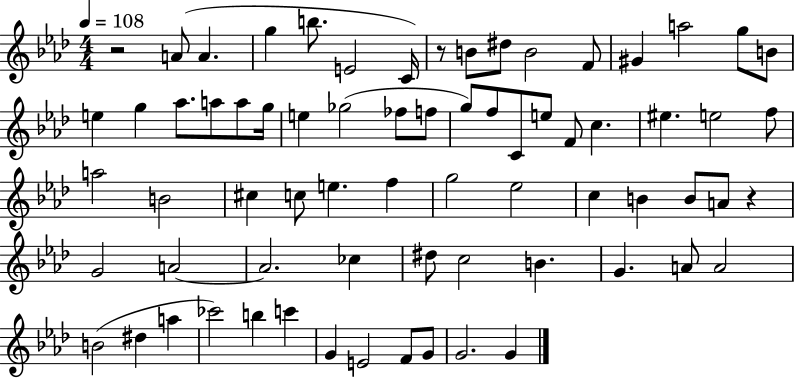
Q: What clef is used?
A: treble